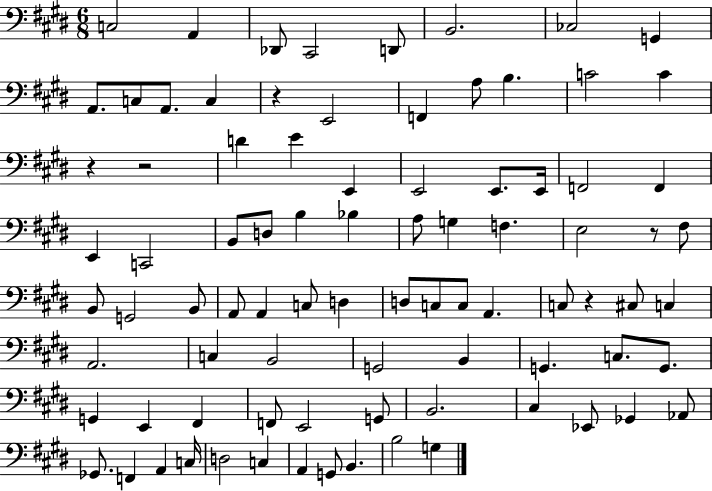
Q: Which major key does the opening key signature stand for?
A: E major